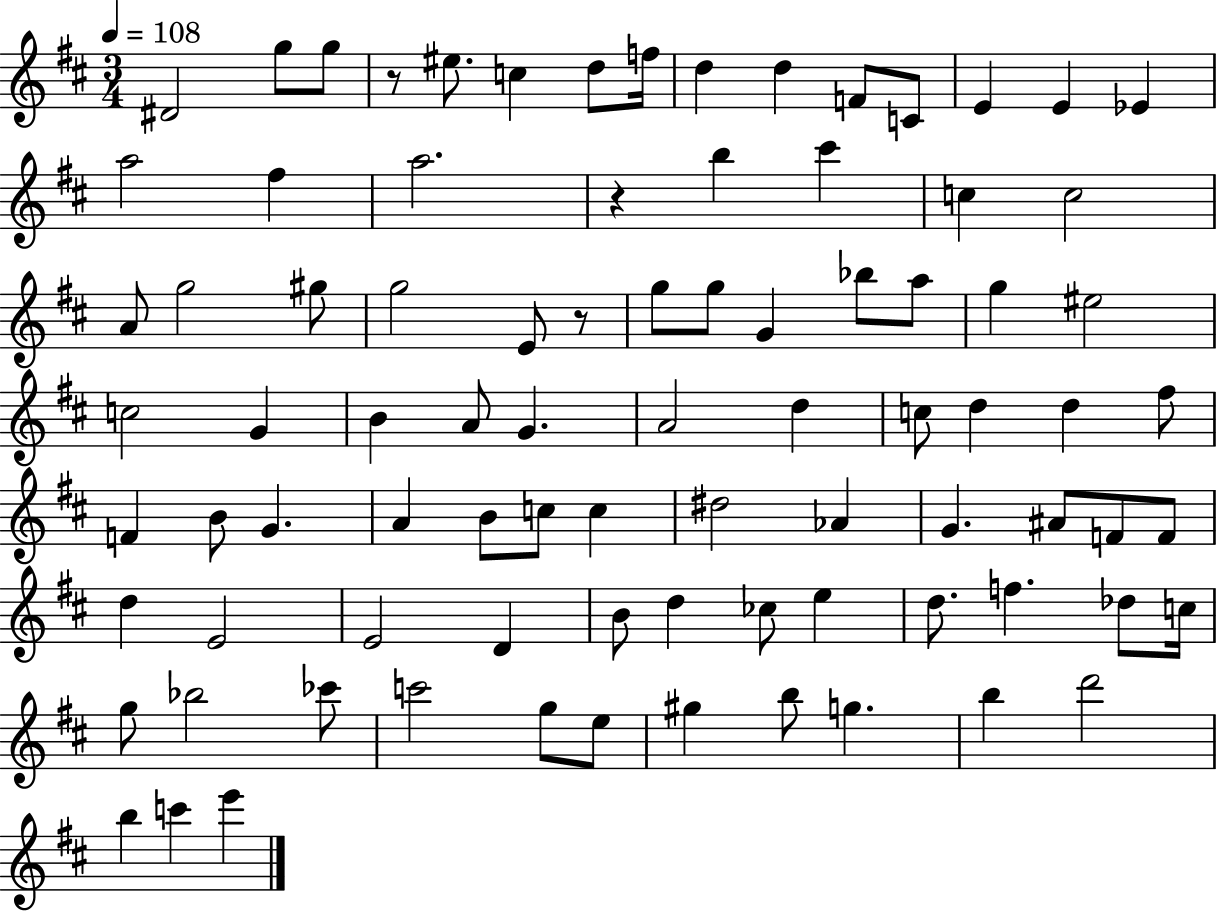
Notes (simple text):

D#4/h G5/e G5/e R/e E#5/e. C5/q D5/e F5/s D5/q D5/q F4/e C4/e E4/q E4/q Eb4/q A5/h F#5/q A5/h. R/q B5/q C#6/q C5/q C5/h A4/e G5/h G#5/e G5/h E4/e R/e G5/e G5/e G4/q Bb5/e A5/e G5/q E#5/h C5/h G4/q B4/q A4/e G4/q. A4/h D5/q C5/e D5/q D5/q F#5/e F4/q B4/e G4/q. A4/q B4/e C5/e C5/q D#5/h Ab4/q G4/q. A#4/e F4/e F4/e D5/q E4/h E4/h D4/q B4/e D5/q Cb5/e E5/q D5/e. F5/q. Db5/e C5/s G5/e Bb5/h Cb6/e C6/h G5/e E5/e G#5/q B5/e G5/q. B5/q D6/h B5/q C6/q E6/q